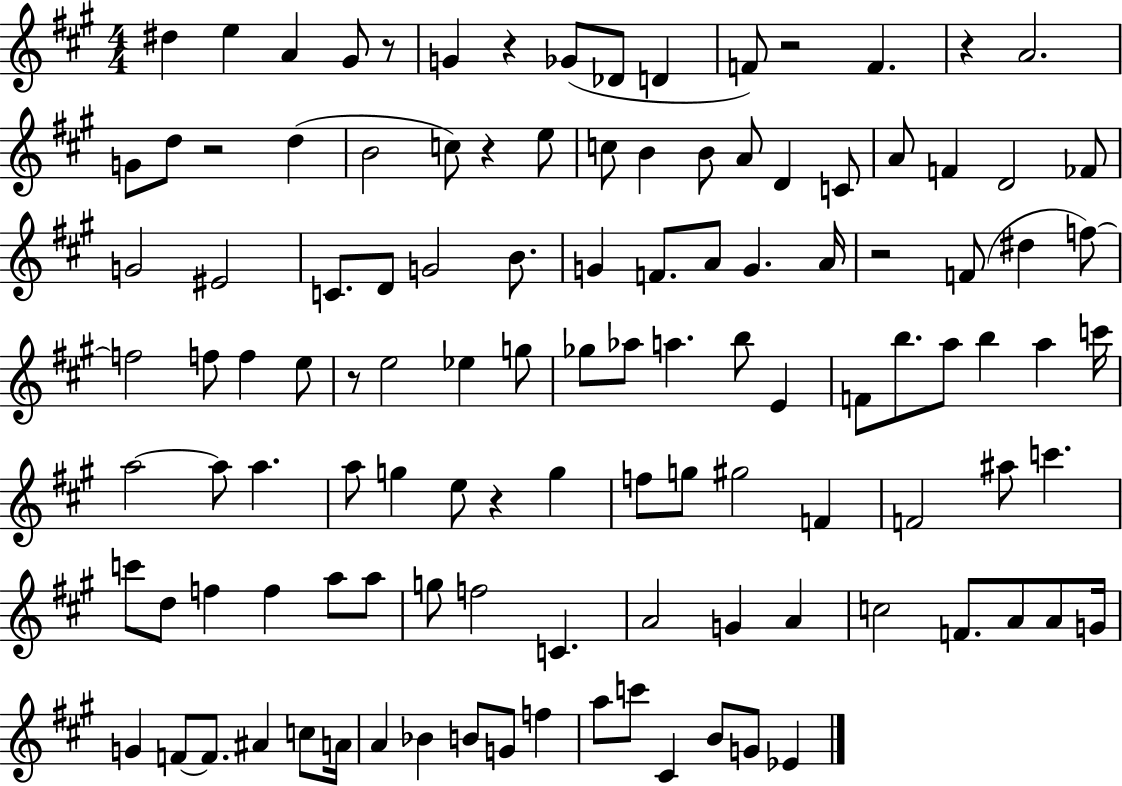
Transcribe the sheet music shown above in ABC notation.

X:1
T:
M:4/4
L:1/8
K:A
^d2 e2 A2 G z | =G2 z2 (_G _D =D2 | =F) z4 =F3 | z2 A6 |
=G d z4 (d2 | B4 =c) z2 e | =c B2 B A D2 =C | A =F2 D4 _F |
=G4 ^E4 | =C3/2 D =G4 B3/2 | =G2 =F3/2 A =G3 A/2 | z4 (=F ^d2 =f-) |
=f4 =f =f2 e | z e4 _e2 =g | _g _a =a3 b E2 | =F b3/2 a b2 a2 =c'/2 |
a4- a a3 | a =g2 e z2 =g2 | =f =g ^g4 =F2 | =F4 ^a =c'3 |
=c' d =f2 =f2 a a | =g =f4 =C3 | A4 =G2 A2 | =c4 =F3/2 A A =G/2 |
=G2 =F- =F3/2 ^A2 =c =A/2 | A2 _B2 =B =G =f2 | a =c' ^C2 B =G _E2 |]